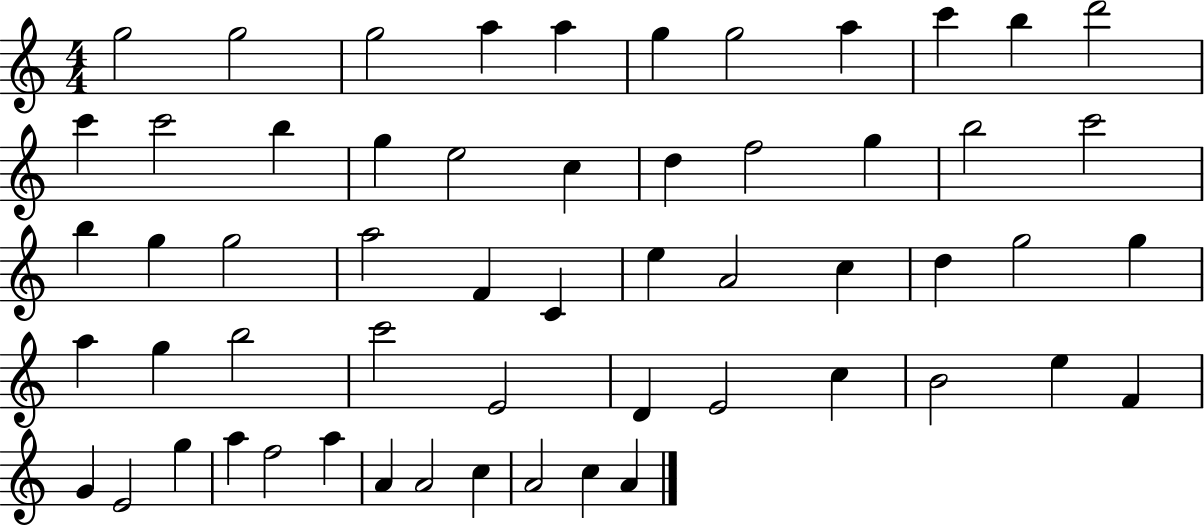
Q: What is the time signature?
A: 4/4